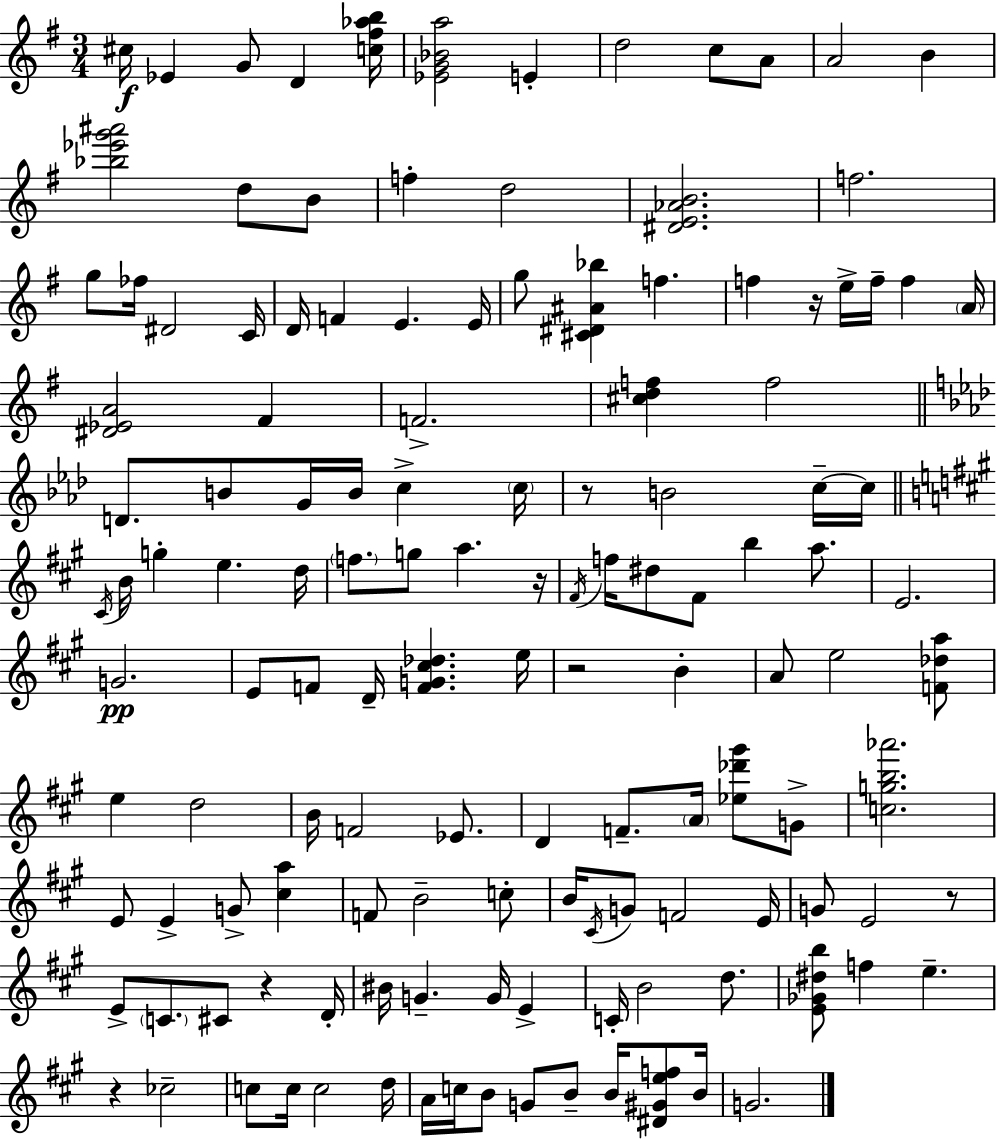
{
  \clef treble
  \numericTimeSignature
  \time 3/4
  \key g \major
  cis''16\f ees'4 g'8 d'4 <c'' fis'' aes'' b''>16 | <ees' g' bes' a''>2 e'4-. | d''2 c''8 a'8 | a'2 b'4 | \break <bes'' ees''' g''' ais'''>2 d''8 b'8 | f''4-. d''2 | <dis' e' aes' b'>2. | f''2. | \break g''8 fes''16 dis'2 c'16 | d'16 f'4 e'4. e'16 | g''8 <cis' dis' ais' bes''>4 f''4. | f''4 r16 e''16-> f''16-- f''4 \parenthesize a'16 | \break <dis' ees' a'>2 fis'4 | f'2.-> | <cis'' d'' f''>4 f''2 | \bar "||" \break \key aes \major d'8. b'8 g'16 b'16 c''4-> \parenthesize c''16 | r8 b'2 c''16--~ c''16 | \bar "||" \break \key a \major \acciaccatura { cis'16 } b'16 g''4-. e''4. d''16 | \parenthesize f''8. g''8 a''4. r16 | \acciaccatura { fis'16 } f''16 dis''8 fis'8 b''4 a''8. | e'2. | \break g'2.\pp | e'8 f'8 d'16-- <f' g' cis'' des''>4. e''16 | r2 b'4-. | a'8 e''2 <f' des'' a''>8 | \break e''4 d''2 | b'16 f'2 ees'8. | d'4 f'8.-- \parenthesize a'16 <ees'' des''' gis'''>8 g'8-> | <c'' g'' b'' aes'''>2. | \break e'8 e'4-> g'8-> <cis'' a''>4 | f'8 b'2-- c''8-. | b'16 \acciaccatura { cis'16 } g'8 f'2 e'16 | g'8 e'2 r8 | \break e'8-> \parenthesize c'8. cis'8 r4 d'16-. | bis'16 g'4.-- g'16 e'4-> | c'16-. b'2 d''8. | <e' ges' dis'' b''>8 f''4 e''4.-- | \break r4 ces''2-- | c''8 c''16 c''2 d''16 | a'16 c''16 b'8 g'8 b'8-- b'16 <dis' gis' e'' f''>8 b'16 | g'2. | \break \bar "|."
}